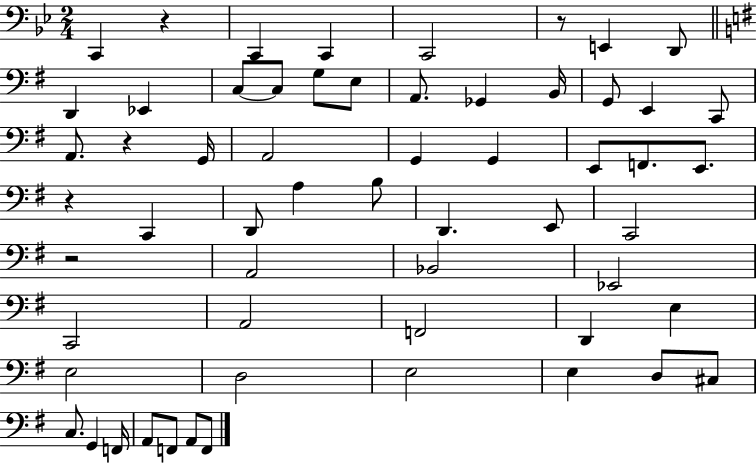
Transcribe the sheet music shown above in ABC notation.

X:1
T:
M:2/4
L:1/8
K:Bb clef=bass
C,,2 z2 | C,,2 C,,2 | C,,4 | z =E,,2 D,, ||
K:G clef=bass
D,,2 _E,,2 | C,- C, G, E, | A,,3/2 _G,,2 B,,/2 | G,, E,,2 C,, |
A,,3/2 z2 G,,/2 | A,,4 | G,,2 G,,2 | E,, =F,,3/2 E,,3/2 |
z2 C,,2 | D,, A,2 B, | D,,3 E,, | C,,4 |
z4 | A,,4 | _B,,4 | _E,,4 |
C,,4 | A,,4 | =F,,4 | D,,2 E,2 |
E,4 | D,4 | E,4 | E,2 D, ^C, |
C,3/2 G,,2 =F,,/2 | A,, =F,, A,, =F,, |]